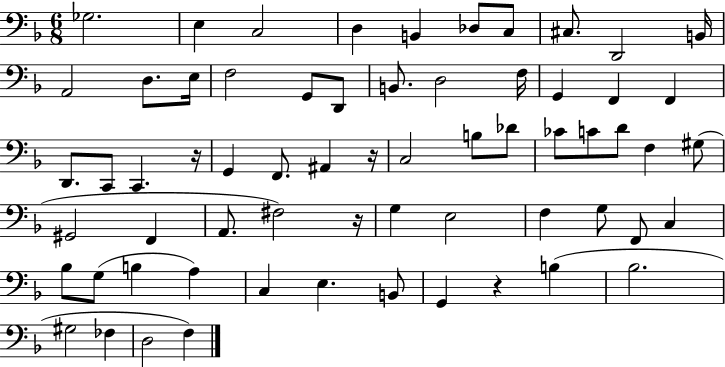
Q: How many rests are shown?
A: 4